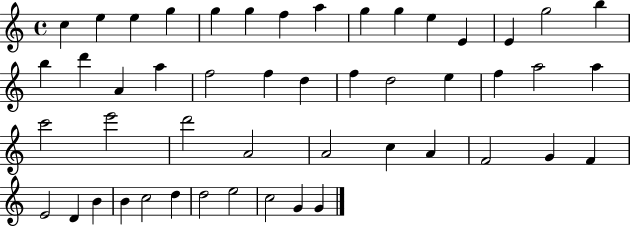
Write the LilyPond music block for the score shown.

{
  \clef treble
  \time 4/4
  \defaultTimeSignature
  \key c \major
  c''4 e''4 e''4 g''4 | g''4 g''4 f''4 a''4 | g''4 g''4 e''4 e'4 | e'4 g''2 b''4 | \break b''4 d'''4 a'4 a''4 | f''2 f''4 d''4 | f''4 d''2 e''4 | f''4 a''2 a''4 | \break c'''2 e'''2 | d'''2 a'2 | a'2 c''4 a'4 | f'2 g'4 f'4 | \break e'2 d'4 b'4 | b'4 c''2 d''4 | d''2 e''2 | c''2 g'4 g'4 | \break \bar "|."
}